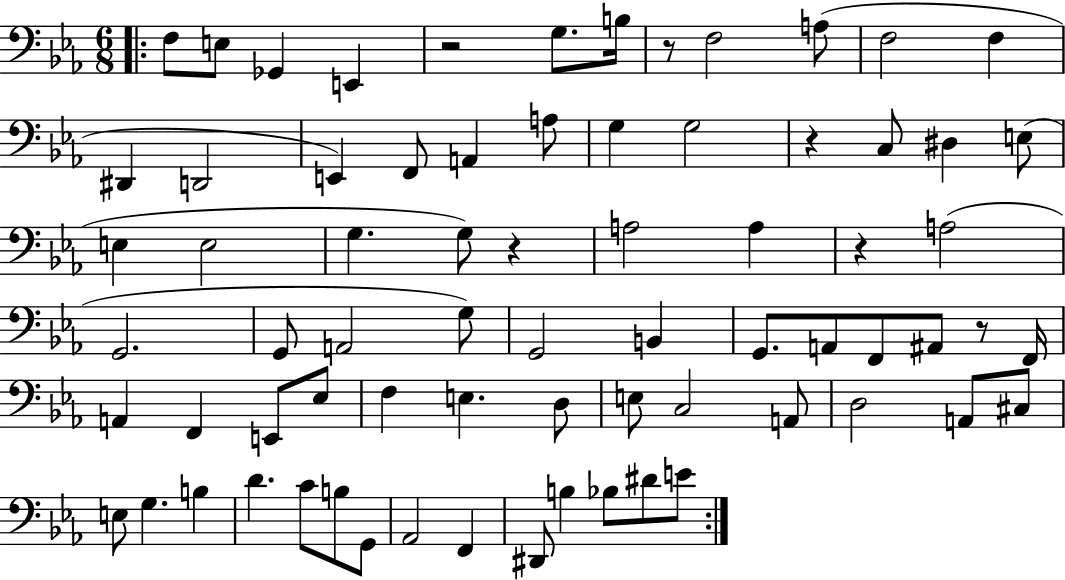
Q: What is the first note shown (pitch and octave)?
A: F3